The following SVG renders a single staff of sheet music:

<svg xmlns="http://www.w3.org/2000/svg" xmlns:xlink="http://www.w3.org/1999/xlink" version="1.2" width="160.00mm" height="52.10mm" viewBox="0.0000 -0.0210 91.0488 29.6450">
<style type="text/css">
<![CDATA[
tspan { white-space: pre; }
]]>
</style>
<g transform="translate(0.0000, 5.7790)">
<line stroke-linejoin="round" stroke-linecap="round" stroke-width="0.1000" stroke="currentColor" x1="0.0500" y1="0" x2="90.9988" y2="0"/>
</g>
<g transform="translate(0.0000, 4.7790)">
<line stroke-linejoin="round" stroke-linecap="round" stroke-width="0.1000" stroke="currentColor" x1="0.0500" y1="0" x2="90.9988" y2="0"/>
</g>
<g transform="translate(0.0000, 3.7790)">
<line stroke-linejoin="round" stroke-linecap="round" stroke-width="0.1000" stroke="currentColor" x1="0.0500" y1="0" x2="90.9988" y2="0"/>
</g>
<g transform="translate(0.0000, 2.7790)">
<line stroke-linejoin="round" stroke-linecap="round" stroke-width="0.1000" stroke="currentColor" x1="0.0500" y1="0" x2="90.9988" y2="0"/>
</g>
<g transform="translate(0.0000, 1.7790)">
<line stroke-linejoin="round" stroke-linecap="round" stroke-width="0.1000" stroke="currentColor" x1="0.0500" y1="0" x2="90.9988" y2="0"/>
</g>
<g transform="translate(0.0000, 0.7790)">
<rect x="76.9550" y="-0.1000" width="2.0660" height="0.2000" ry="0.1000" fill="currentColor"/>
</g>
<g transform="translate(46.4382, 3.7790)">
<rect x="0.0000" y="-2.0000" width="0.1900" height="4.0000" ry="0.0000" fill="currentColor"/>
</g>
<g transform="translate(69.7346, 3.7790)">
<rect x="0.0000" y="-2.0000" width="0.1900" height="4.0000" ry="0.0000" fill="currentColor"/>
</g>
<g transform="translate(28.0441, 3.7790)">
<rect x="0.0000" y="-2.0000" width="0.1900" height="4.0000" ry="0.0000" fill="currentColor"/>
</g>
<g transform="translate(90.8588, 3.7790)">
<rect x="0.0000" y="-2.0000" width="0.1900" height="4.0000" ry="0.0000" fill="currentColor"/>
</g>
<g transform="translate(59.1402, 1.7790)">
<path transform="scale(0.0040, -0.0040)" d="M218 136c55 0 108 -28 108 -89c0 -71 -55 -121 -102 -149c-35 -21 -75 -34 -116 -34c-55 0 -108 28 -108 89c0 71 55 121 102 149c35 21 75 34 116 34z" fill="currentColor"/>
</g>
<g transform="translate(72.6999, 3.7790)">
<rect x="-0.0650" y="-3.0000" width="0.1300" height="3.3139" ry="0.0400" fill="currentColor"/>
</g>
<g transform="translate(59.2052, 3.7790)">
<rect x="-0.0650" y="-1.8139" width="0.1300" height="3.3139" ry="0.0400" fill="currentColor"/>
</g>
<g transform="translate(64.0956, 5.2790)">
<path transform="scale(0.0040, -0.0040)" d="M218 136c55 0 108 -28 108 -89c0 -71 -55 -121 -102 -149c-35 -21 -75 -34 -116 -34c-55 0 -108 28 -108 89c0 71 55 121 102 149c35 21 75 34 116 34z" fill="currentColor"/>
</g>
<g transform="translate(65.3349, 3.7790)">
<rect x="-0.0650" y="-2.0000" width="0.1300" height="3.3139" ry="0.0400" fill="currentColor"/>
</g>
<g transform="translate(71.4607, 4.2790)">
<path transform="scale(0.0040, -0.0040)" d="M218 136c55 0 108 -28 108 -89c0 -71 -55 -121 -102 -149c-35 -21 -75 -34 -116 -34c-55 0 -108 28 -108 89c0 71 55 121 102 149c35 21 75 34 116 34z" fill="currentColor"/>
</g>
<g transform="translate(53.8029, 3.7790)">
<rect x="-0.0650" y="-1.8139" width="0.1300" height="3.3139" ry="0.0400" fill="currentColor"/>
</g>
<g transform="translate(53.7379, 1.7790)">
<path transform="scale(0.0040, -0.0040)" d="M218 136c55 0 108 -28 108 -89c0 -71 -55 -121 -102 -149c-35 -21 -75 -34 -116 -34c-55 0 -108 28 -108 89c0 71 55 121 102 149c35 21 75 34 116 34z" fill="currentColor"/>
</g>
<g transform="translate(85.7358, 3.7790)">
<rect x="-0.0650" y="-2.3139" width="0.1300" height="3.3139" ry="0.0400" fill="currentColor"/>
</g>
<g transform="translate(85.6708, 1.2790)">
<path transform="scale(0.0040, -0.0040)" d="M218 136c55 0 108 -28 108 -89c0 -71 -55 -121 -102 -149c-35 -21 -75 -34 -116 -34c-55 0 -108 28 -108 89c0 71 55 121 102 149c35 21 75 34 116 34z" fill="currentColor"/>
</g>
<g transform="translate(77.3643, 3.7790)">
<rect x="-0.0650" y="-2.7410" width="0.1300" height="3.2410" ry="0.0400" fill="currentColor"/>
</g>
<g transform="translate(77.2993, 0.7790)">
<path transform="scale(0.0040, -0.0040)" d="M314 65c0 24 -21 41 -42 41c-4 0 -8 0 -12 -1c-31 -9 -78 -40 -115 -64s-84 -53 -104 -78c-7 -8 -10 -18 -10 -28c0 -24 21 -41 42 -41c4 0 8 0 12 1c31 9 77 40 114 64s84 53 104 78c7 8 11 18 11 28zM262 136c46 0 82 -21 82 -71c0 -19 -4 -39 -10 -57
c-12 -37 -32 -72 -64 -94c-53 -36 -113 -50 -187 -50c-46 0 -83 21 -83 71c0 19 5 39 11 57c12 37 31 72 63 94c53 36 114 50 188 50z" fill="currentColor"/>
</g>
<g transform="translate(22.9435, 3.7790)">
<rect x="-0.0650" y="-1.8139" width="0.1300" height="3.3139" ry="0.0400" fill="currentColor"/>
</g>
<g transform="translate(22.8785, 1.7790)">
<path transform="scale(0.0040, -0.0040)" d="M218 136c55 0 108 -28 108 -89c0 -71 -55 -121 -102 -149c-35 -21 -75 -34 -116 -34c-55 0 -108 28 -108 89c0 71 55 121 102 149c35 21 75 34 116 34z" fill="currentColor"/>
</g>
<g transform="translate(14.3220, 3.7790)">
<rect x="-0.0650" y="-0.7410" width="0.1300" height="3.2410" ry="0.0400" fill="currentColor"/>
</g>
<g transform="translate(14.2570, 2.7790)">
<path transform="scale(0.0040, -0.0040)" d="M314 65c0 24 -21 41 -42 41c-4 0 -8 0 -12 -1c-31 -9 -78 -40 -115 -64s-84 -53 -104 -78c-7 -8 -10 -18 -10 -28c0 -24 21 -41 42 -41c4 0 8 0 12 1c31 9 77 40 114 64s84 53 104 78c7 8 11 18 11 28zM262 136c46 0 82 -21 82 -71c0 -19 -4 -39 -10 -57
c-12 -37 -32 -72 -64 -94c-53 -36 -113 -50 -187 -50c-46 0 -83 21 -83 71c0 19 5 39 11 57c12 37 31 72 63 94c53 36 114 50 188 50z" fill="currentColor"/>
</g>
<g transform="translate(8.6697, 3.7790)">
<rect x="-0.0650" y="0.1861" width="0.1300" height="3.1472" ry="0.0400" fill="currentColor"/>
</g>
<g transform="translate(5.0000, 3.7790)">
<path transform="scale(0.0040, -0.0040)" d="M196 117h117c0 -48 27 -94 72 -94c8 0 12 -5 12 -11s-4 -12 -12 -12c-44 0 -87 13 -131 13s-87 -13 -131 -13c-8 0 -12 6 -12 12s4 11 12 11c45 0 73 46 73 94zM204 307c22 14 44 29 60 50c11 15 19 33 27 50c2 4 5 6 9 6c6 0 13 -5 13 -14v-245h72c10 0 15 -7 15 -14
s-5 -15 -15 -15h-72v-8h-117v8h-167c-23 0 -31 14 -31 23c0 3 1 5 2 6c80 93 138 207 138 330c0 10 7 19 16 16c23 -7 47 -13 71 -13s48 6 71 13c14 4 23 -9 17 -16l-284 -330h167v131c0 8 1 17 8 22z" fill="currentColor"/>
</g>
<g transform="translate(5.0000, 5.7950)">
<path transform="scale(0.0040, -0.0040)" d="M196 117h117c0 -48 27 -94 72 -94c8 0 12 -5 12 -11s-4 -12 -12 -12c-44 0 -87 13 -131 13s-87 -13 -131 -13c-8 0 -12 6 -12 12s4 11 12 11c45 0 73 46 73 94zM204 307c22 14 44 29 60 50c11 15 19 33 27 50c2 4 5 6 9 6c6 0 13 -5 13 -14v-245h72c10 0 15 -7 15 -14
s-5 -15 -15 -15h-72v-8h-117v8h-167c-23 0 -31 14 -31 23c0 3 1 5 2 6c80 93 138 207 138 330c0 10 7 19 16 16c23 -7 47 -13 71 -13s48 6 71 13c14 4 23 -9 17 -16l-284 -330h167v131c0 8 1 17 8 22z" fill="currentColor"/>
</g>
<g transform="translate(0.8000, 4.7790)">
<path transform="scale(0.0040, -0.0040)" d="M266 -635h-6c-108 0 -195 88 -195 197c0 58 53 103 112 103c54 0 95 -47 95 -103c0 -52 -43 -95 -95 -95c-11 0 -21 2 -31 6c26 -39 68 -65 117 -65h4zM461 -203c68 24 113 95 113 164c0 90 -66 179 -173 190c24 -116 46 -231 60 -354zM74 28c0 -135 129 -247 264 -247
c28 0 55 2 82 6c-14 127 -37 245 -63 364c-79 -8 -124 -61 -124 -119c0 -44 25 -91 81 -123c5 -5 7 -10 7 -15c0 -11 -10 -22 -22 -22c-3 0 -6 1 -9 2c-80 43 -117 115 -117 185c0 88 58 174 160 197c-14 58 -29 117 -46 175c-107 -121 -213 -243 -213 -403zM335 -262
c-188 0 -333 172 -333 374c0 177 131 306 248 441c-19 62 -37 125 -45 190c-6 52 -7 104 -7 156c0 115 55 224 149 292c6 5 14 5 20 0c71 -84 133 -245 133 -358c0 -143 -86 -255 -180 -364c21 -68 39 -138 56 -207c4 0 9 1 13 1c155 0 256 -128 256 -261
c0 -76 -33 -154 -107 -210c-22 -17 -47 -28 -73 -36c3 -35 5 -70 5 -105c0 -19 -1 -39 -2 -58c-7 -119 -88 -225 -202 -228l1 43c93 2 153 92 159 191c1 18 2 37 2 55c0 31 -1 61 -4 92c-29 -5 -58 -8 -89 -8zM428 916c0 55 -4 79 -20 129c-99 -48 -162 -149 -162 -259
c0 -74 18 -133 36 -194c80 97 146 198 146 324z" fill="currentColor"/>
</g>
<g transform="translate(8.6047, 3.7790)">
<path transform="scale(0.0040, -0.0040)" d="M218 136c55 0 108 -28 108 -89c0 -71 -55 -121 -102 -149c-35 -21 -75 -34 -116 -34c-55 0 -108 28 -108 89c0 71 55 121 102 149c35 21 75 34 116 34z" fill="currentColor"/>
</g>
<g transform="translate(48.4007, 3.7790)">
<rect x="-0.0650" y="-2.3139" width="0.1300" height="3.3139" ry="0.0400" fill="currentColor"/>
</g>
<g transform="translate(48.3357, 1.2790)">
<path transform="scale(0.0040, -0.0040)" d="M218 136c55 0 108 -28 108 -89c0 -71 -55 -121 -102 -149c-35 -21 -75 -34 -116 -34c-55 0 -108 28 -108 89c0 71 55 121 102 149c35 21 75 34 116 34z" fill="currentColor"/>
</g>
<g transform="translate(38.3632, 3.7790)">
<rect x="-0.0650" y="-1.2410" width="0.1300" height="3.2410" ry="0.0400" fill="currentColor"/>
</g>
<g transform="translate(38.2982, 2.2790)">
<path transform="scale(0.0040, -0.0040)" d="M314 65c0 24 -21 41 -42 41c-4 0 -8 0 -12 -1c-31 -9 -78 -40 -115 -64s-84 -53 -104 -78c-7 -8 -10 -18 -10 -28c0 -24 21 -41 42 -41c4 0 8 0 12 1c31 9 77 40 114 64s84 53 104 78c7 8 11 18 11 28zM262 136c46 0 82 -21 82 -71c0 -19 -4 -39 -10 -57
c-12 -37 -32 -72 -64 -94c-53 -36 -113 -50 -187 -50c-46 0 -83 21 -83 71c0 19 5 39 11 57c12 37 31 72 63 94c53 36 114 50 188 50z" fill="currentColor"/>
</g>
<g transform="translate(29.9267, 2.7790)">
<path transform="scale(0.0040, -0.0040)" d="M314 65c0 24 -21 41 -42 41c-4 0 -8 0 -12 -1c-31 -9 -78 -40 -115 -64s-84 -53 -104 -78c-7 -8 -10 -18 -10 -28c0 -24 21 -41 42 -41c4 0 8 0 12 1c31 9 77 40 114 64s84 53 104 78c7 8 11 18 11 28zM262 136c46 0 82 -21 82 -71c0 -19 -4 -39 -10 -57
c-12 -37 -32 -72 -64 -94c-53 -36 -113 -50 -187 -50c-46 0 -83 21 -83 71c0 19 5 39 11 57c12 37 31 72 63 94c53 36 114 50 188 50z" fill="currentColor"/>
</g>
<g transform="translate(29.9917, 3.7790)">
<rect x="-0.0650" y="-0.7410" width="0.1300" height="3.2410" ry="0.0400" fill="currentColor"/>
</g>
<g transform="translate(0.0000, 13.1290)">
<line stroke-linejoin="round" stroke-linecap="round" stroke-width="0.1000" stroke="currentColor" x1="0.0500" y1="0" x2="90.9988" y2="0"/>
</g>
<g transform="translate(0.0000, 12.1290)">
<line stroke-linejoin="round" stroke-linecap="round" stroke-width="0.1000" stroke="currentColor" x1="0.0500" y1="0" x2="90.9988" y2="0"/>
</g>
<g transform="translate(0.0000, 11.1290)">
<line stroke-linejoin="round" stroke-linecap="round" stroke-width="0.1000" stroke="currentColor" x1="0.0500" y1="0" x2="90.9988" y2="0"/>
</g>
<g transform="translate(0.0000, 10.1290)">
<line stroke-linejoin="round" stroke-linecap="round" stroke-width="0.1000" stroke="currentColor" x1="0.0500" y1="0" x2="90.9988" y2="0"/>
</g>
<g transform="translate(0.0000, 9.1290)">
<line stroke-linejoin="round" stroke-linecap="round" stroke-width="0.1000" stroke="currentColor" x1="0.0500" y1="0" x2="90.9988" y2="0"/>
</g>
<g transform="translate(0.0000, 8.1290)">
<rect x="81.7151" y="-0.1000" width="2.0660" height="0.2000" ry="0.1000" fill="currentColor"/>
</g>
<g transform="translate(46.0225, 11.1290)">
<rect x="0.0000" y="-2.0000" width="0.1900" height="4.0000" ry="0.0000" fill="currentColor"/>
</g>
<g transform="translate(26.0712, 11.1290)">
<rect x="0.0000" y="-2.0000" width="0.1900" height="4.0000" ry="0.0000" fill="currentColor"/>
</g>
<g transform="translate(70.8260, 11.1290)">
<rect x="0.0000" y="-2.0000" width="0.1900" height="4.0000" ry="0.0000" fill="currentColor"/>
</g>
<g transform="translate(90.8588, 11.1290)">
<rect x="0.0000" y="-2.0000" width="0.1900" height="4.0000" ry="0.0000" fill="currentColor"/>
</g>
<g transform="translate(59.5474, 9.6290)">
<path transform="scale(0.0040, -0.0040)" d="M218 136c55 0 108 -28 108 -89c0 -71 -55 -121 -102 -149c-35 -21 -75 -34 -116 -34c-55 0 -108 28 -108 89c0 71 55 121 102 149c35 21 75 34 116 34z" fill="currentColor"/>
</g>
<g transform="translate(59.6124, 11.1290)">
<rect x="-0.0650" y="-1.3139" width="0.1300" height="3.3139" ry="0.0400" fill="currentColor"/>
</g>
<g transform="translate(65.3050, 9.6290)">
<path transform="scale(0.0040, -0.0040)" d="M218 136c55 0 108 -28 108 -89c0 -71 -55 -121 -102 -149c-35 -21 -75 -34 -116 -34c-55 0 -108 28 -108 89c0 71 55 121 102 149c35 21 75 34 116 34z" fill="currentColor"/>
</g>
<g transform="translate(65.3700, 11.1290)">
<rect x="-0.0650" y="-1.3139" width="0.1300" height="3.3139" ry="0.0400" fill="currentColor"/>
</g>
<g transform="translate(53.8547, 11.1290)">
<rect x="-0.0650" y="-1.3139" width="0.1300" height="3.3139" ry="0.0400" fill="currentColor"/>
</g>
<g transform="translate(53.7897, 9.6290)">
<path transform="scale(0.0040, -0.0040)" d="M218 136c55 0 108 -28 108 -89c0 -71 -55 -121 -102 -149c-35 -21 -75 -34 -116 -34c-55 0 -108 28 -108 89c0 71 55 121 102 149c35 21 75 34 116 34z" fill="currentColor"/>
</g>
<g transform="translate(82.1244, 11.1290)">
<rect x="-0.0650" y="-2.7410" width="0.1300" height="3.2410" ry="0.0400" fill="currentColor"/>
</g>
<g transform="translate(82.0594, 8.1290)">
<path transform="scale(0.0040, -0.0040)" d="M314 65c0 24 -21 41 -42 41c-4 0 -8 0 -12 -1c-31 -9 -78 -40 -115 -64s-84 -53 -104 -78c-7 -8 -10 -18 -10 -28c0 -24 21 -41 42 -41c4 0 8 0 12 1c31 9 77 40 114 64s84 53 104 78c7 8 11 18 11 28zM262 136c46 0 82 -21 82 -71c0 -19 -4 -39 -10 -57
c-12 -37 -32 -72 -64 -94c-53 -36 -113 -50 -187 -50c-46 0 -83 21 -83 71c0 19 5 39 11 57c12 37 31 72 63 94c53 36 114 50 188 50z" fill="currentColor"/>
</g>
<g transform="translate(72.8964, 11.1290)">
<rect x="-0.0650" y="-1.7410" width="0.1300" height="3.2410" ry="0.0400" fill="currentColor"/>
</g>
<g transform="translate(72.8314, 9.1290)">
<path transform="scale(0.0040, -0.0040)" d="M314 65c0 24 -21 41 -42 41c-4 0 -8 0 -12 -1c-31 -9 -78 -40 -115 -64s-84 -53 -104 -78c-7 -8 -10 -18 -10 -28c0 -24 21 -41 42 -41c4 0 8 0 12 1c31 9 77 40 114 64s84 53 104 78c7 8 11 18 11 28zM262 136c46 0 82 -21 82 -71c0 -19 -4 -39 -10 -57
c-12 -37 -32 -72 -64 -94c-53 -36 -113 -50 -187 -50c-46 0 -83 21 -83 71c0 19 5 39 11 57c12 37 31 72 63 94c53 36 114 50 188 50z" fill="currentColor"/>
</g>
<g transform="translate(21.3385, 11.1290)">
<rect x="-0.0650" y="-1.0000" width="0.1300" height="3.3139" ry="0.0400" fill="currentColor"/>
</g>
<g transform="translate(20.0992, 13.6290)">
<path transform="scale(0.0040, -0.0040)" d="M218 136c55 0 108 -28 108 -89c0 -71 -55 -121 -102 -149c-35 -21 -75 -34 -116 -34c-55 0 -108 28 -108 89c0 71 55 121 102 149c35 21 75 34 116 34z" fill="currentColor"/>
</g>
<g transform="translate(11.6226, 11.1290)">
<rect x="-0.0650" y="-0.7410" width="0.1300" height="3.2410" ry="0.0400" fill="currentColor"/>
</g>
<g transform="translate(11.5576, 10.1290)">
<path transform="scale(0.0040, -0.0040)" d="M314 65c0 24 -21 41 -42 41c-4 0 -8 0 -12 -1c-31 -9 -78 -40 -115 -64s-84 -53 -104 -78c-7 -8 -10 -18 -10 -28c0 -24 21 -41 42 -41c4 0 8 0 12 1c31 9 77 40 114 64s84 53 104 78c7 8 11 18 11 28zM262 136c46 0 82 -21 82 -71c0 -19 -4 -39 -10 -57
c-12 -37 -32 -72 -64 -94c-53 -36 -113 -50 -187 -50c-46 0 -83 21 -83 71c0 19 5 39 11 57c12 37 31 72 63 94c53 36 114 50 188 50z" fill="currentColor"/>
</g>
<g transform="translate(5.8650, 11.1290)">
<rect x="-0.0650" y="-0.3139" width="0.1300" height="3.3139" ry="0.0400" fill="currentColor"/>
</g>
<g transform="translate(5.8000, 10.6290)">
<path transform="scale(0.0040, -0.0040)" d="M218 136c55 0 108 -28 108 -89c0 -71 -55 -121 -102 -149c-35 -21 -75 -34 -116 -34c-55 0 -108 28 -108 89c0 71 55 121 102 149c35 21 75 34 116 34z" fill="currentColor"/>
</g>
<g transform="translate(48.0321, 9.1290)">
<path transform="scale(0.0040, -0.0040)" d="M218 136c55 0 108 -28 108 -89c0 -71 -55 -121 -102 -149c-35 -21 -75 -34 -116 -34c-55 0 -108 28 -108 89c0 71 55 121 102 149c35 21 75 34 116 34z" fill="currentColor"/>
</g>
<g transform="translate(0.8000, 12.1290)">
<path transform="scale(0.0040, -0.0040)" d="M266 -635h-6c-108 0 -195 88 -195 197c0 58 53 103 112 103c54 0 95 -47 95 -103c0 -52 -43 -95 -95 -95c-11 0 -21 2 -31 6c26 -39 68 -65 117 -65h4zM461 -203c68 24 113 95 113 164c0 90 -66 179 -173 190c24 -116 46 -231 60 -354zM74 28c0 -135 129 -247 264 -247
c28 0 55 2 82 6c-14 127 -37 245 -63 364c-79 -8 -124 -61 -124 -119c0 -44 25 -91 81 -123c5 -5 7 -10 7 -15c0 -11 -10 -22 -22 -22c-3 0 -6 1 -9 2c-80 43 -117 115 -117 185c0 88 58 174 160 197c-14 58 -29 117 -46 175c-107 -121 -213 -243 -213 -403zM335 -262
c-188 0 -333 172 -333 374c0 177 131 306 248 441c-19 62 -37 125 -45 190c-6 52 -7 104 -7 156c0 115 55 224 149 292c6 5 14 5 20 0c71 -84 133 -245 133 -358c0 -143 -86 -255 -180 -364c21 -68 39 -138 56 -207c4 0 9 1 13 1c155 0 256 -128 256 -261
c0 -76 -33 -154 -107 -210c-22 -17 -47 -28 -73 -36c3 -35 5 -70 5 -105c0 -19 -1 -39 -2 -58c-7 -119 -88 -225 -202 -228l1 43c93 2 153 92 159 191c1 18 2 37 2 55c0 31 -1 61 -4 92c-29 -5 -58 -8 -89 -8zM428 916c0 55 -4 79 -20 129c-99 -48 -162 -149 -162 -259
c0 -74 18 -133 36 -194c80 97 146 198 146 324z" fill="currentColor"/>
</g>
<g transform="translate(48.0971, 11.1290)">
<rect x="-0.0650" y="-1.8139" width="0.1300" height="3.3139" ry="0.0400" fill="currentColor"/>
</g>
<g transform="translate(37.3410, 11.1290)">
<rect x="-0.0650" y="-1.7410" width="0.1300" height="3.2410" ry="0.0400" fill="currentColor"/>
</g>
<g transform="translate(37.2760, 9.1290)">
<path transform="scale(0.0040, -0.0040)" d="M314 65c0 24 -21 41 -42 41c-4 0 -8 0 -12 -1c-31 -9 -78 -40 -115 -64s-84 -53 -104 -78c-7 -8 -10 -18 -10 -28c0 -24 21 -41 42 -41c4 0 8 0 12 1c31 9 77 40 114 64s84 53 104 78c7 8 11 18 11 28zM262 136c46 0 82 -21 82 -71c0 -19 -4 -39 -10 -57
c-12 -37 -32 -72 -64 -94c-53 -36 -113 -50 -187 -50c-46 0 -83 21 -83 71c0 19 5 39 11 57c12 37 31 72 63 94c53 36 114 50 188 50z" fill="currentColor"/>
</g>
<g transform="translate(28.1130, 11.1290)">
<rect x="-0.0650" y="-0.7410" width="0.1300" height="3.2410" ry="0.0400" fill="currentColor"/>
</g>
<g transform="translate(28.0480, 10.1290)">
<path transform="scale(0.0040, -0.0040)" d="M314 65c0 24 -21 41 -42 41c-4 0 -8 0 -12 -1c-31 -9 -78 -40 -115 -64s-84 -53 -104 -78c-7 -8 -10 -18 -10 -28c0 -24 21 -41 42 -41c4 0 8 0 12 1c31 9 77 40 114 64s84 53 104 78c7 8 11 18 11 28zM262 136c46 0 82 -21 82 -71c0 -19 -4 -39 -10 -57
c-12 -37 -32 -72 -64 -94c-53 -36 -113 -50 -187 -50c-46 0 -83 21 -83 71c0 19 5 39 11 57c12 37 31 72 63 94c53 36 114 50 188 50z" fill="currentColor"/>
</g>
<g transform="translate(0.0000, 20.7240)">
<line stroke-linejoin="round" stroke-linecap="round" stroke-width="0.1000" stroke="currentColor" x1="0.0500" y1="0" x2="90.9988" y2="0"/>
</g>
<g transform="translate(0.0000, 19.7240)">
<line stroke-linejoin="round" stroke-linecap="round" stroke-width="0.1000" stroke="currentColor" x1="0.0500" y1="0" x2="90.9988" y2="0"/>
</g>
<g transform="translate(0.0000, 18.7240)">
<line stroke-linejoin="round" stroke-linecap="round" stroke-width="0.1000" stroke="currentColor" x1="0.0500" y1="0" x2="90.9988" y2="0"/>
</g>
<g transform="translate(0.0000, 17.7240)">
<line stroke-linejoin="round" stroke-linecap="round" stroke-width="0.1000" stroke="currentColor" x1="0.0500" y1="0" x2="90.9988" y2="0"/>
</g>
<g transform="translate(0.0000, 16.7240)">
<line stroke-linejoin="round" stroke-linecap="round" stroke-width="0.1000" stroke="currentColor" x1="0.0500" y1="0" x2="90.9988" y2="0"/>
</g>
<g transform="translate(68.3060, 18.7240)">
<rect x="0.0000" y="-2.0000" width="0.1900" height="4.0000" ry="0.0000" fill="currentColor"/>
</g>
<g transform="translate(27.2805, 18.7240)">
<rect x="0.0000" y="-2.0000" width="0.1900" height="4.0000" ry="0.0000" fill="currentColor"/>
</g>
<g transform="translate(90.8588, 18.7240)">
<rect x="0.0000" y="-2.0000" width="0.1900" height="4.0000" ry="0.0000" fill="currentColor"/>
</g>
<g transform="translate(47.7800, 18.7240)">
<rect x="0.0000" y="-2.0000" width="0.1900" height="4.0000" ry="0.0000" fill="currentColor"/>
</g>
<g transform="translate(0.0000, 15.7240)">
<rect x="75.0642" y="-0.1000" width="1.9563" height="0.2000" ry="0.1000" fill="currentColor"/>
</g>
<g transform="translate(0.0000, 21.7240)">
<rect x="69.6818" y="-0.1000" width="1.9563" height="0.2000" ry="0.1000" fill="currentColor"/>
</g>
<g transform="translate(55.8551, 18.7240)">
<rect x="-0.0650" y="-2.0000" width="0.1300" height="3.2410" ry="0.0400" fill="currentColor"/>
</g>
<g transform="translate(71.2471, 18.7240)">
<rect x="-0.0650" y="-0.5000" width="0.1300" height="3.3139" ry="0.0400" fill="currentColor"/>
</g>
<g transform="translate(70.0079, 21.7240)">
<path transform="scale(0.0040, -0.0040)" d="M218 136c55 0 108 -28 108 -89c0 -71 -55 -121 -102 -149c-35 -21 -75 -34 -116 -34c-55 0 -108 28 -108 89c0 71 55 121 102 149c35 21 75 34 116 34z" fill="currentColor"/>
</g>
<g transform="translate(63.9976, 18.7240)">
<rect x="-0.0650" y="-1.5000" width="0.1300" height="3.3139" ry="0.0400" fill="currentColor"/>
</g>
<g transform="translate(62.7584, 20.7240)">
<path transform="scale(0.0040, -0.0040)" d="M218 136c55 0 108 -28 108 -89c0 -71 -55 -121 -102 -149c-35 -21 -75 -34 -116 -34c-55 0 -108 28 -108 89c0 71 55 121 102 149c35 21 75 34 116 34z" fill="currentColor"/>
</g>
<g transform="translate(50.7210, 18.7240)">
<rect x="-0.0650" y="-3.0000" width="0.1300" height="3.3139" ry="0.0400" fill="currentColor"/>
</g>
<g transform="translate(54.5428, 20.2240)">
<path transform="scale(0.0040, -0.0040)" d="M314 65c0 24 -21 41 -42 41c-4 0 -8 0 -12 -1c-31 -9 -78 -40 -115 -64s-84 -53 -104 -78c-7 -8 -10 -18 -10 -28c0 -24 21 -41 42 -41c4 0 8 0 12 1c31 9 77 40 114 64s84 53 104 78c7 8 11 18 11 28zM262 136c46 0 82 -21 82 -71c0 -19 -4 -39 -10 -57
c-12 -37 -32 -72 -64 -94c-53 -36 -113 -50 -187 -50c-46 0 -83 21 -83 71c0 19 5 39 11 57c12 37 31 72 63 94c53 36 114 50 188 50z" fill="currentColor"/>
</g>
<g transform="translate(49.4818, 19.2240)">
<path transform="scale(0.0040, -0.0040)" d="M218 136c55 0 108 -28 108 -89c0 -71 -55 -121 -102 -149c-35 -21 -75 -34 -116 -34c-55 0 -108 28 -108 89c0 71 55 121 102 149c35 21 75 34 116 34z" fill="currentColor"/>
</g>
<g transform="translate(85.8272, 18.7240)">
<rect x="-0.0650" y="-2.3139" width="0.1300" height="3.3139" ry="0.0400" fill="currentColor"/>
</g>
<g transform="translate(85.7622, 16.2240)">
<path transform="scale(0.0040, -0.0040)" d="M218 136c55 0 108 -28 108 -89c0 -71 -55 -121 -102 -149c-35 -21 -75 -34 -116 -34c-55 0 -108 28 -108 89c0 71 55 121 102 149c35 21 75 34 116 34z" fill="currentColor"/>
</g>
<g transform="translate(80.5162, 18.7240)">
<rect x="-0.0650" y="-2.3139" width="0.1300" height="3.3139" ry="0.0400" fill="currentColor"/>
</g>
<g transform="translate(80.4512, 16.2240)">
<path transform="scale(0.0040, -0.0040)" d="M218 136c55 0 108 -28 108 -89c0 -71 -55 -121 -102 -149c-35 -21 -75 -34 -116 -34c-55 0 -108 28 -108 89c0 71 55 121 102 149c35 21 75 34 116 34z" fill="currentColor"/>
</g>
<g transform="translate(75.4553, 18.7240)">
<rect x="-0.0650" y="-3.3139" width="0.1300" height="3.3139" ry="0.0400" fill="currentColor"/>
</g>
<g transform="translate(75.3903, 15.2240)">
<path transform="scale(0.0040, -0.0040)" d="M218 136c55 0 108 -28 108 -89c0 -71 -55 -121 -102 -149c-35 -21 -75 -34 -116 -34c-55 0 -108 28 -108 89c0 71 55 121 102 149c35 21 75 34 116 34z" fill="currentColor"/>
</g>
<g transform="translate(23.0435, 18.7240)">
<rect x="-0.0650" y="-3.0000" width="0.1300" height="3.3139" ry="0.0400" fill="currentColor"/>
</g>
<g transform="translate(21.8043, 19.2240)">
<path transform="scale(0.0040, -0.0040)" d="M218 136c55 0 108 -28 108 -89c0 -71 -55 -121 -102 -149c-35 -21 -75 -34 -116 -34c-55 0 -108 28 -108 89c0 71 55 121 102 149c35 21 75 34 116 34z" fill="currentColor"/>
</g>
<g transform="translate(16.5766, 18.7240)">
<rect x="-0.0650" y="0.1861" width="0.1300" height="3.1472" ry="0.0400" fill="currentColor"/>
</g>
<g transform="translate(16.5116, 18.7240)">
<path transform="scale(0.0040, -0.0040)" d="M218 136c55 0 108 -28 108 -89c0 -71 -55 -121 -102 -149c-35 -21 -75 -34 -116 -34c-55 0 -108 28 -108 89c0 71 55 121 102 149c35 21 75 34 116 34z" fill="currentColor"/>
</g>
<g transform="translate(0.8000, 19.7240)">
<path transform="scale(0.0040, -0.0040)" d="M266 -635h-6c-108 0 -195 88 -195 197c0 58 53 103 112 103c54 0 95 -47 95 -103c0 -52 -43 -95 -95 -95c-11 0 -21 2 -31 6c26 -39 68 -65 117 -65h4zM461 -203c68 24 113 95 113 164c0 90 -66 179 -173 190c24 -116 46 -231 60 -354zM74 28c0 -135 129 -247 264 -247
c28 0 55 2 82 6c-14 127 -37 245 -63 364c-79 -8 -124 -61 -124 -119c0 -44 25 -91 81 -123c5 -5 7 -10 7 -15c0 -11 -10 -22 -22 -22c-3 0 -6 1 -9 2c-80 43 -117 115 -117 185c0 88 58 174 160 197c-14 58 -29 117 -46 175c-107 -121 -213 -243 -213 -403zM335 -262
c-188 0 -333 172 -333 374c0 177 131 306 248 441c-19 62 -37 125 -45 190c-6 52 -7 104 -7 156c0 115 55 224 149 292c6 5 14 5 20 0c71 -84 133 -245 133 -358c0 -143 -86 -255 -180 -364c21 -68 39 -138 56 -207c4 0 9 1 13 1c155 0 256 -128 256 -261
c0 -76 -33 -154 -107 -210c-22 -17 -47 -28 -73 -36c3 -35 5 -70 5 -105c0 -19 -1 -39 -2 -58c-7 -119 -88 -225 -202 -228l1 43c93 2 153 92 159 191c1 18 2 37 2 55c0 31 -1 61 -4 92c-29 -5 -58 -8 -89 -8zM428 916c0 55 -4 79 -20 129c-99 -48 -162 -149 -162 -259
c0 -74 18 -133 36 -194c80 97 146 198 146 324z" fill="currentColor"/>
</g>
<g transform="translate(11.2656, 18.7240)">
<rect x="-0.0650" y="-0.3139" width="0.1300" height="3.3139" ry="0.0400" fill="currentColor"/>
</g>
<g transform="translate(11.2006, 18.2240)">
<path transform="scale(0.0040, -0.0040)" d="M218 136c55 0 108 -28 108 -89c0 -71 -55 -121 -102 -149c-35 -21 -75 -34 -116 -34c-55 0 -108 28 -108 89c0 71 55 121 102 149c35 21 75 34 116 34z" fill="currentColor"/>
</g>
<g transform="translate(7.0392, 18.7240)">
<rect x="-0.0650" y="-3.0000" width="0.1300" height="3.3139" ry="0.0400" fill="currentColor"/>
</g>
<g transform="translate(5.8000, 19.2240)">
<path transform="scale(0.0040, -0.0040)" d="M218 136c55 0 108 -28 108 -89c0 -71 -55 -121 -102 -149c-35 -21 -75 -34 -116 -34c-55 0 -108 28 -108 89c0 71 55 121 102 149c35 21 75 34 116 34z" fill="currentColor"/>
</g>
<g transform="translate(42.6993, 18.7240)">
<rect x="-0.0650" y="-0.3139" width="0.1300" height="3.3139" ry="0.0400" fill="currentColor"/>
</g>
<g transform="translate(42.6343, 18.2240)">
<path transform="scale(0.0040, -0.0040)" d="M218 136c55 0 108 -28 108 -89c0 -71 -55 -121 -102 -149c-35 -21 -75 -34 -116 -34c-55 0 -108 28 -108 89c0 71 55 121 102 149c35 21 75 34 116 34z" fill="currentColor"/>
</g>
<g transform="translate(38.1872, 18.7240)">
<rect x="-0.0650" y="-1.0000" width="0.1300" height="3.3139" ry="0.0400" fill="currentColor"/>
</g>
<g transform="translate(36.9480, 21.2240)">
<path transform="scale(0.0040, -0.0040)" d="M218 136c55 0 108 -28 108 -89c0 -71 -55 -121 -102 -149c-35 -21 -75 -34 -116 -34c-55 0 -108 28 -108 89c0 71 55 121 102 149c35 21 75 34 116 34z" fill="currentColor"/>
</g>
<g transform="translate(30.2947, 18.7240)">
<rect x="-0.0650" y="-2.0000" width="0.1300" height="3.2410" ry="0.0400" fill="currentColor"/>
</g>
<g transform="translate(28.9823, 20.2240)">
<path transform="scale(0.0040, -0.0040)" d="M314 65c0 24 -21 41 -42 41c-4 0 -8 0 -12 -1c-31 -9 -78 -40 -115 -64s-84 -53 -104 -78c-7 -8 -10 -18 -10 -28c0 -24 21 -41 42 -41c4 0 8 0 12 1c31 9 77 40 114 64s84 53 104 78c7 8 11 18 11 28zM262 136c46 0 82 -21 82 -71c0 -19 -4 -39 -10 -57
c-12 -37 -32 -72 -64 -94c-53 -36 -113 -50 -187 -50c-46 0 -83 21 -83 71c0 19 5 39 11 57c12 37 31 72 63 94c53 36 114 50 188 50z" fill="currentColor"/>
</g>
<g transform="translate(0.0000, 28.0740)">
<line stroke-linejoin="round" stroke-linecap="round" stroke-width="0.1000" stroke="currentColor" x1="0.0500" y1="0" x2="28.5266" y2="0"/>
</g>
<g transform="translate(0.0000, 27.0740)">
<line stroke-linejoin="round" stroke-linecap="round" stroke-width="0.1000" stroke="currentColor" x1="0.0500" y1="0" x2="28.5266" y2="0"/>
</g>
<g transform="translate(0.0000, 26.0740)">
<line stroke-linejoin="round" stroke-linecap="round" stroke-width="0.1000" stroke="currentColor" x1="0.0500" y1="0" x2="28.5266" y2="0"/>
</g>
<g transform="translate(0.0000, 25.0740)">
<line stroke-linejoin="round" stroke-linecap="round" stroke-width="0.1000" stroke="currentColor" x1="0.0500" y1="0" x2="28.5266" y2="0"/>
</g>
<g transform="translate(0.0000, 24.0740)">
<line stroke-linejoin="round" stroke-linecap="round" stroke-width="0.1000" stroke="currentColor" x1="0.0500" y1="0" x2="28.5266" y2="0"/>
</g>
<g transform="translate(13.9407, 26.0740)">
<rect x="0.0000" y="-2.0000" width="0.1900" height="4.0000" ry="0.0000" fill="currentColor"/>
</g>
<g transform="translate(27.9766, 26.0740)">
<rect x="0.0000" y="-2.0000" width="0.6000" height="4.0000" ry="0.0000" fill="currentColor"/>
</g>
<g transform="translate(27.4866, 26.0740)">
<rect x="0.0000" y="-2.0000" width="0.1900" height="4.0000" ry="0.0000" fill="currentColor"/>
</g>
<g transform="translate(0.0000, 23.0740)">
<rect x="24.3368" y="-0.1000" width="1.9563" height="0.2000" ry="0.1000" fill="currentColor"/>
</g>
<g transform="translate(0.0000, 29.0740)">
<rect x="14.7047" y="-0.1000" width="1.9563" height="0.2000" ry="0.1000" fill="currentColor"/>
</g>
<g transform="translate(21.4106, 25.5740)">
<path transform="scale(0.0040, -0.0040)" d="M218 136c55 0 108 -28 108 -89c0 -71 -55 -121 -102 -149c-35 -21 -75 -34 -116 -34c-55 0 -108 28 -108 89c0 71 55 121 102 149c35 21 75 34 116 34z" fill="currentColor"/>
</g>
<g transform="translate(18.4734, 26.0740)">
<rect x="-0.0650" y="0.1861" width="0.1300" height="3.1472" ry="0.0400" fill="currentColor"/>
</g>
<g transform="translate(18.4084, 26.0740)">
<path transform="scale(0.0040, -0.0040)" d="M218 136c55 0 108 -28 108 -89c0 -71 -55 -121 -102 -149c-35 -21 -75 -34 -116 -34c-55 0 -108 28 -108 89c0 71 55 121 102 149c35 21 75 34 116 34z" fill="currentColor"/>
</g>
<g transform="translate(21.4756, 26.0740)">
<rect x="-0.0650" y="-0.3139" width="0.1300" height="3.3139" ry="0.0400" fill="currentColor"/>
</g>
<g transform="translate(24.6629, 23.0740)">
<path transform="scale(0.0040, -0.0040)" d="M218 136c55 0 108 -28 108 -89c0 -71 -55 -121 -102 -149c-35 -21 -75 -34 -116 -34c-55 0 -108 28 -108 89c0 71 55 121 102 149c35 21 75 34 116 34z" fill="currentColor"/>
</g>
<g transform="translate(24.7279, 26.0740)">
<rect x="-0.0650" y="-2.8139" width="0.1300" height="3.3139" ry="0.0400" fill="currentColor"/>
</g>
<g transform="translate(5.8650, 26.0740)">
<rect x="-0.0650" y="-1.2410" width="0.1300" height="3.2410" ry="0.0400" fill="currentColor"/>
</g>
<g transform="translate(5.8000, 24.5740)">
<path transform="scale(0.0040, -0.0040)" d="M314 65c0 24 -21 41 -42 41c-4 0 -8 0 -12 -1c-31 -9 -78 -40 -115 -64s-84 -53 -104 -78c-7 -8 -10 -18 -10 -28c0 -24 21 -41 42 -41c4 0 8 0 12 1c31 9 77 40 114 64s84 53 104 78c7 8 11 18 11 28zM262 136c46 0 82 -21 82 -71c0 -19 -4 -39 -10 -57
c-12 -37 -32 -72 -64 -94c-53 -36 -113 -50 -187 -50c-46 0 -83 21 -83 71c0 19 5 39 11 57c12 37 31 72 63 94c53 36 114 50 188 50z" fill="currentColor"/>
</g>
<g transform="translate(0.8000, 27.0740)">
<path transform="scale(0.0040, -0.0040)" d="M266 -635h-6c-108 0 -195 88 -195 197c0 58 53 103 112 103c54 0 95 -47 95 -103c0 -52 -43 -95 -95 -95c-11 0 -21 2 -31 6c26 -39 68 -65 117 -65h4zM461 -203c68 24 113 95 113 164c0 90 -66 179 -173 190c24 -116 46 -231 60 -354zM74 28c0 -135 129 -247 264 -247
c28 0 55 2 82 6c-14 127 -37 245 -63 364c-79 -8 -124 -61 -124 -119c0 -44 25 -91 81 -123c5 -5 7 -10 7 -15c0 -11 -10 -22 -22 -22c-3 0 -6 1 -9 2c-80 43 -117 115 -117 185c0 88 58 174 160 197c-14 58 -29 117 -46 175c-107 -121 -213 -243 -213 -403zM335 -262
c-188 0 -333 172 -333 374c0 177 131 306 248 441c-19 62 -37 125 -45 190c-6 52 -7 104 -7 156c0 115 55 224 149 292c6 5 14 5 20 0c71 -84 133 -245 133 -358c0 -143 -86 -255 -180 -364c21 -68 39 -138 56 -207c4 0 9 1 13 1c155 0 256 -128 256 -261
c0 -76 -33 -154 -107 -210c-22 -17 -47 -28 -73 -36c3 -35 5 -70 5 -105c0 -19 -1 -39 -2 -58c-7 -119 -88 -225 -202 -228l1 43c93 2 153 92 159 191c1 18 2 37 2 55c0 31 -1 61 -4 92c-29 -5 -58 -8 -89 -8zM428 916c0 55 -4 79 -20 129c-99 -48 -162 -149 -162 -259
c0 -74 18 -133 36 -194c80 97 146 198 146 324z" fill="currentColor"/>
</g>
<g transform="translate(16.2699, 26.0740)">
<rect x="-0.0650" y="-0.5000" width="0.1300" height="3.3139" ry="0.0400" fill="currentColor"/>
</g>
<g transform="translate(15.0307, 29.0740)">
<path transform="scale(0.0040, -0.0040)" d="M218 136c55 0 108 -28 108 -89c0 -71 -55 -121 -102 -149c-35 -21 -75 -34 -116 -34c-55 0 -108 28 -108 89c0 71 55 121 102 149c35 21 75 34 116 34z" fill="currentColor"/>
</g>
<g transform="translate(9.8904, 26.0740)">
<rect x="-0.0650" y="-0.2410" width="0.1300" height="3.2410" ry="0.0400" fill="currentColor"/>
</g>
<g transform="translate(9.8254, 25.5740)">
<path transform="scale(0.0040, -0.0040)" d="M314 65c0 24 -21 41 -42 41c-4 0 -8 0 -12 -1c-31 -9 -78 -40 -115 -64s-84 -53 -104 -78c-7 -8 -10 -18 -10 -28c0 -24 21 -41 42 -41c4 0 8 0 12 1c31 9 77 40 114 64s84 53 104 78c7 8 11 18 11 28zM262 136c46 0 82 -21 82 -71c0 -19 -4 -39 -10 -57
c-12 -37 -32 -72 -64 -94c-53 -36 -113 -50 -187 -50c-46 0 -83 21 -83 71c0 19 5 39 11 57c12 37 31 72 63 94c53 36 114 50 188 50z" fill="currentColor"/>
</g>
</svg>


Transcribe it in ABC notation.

X:1
T:
M:4/4
L:1/8
K:C
B2 d4 f2 | d4 e4 | g2 f2 f2 F2 | A2 a4 g2 |
c2 d4 D2 | d4 f4 | f2 e2 e2 e2 | f4 a4 |
A2 c2 B2 A2 | F4 D2 c2 | A2 F4 E2 | C2 b2 g2 g2 |
e4 c4 | C2 B2 c2 a2 |]